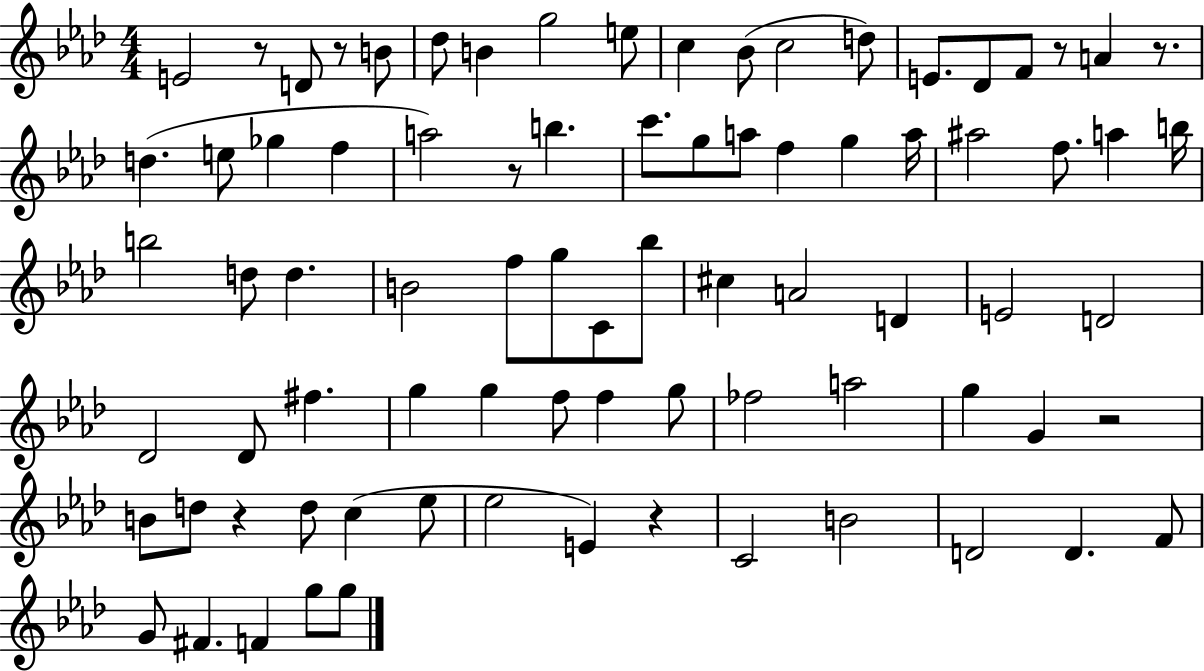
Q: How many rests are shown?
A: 8